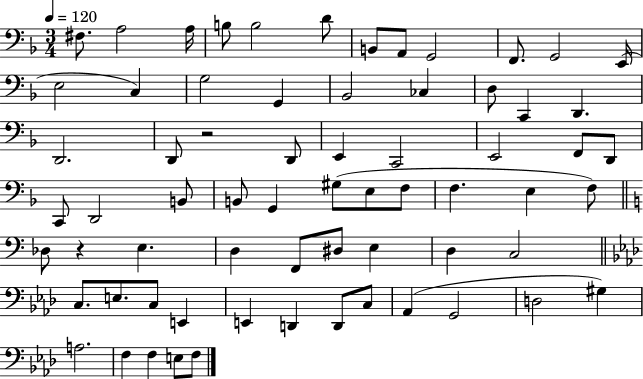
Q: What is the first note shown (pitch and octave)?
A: F#3